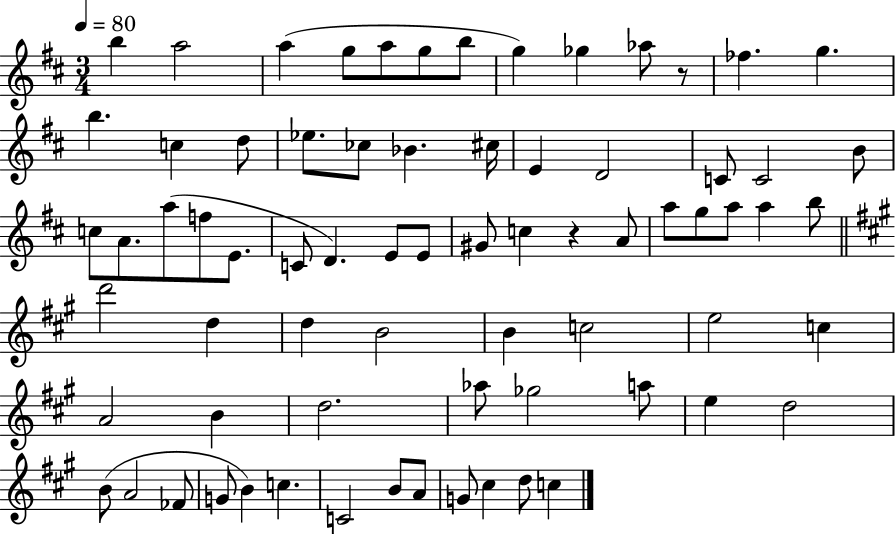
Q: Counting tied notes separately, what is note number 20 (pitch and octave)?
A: E4